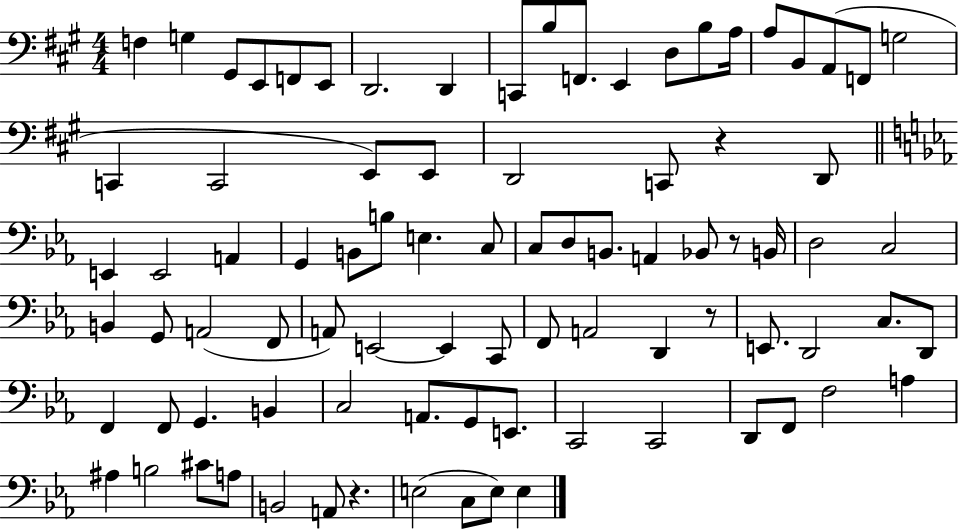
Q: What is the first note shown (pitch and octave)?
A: F3